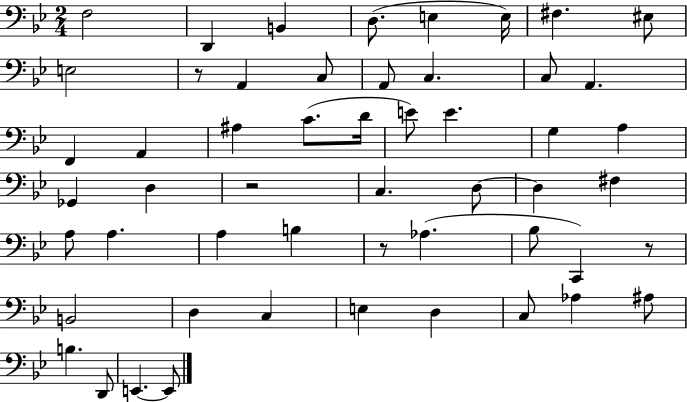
X:1
T:
M:2/4
L:1/8
K:Bb clef=bass
F,4 | D,,2 =B,,2 | (D,3/2 =E,2 =E,/2) | ^F,3 ^E, |
=E,4 | z A,,2 C, | A,, C,3 | C, A,,3 |
F,,2 A,,2 | ^A,2 (C3/2 D/2 | =E) =E3 | G,2 A,2 |
_G,,2 D,2 | z4 | C,3 D,- | D,2 ^F,2 |
A, A,3 | A,2 =B,2 | z (_A,3 | B, C,,2) z |
=B,,4 | D,2 C,2 | =E,2 D,2 | C, _A,2 ^A, |
=B,3 D,, | =E,,3- =E,, |]